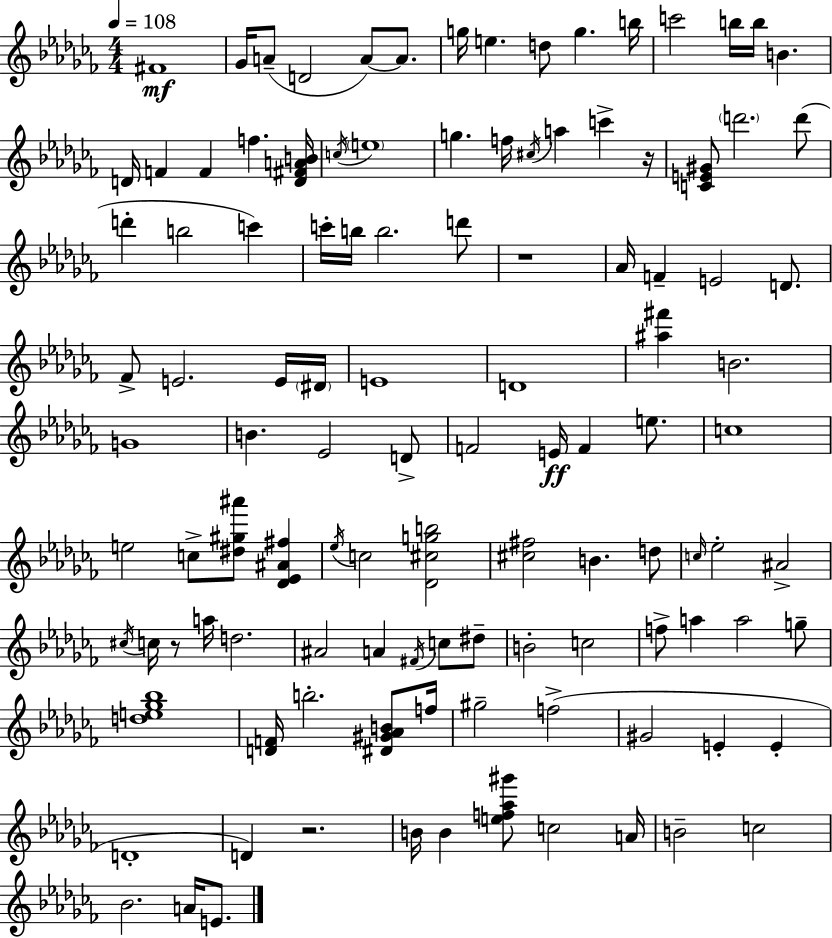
F#4/w Gb4/s A4/e D4/h A4/e A4/e. G5/s E5/q. D5/e G5/q. B5/s C6/h B5/s B5/s B4/q. D4/s F4/q F4/q F5/q. [D4,F#4,A4,B4]/s {C5/s} E5/w G5/q. F5/s {C#5/s} A5/q C6/q R/s [C4,E4,G#4]/e D6/h. D6/e D6/q B5/h C6/q C6/s B5/s B5/h. D6/e R/w Ab4/s F4/q E4/h D4/e. Fb4/e E4/h. E4/s D#4/s E4/w D4/w [A#5,F#6]/q B4/h. G4/w B4/q. Eb4/h D4/e F4/h E4/s F4/q E5/e. C5/w E5/h C5/e [D#5,G#5,A#6]/e [Db4,Eb4,A#4,F#5]/q {Eb5/s} C5/h [Db4,C#5,G5,B5]/h [C#5,F#5]/h B4/q. D5/e {C5/s} Eb5/h A#4/h {C#5/s} C5/s R/e A5/s D5/h. A#4/h A4/q {F#4/s} C5/e D#5/e B4/h C5/h F5/e A5/q A5/h G5/e [D5,E5,Gb5,Bb5]/w [D4,F4]/s B5/h. [D#4,G#4,Ab4,B4]/e F5/s G#5/h F5/h G#4/h E4/q E4/q D4/w D4/q R/h. B4/s B4/q [E5,F5,Ab5,G#6]/e C5/h A4/s B4/h C5/h Bb4/h. A4/s E4/e.